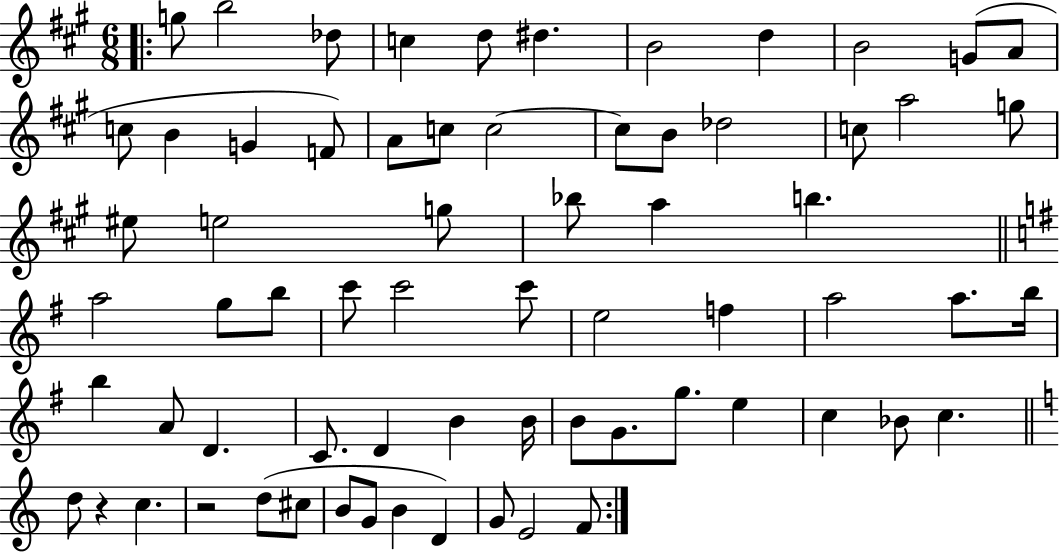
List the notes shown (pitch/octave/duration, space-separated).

G5/e B5/h Db5/e C5/q D5/e D#5/q. B4/h D5/q B4/h G4/e A4/e C5/e B4/q G4/q F4/e A4/e C5/e C5/h C5/e B4/e Db5/h C5/e A5/h G5/e E#5/e E5/h G5/e Bb5/e A5/q B5/q. A5/h G5/e B5/e C6/e C6/h C6/e E5/h F5/q A5/h A5/e. B5/s B5/q A4/e D4/q. C4/e. D4/q B4/q B4/s B4/e G4/e. G5/e. E5/q C5/q Bb4/e C5/q. D5/e R/q C5/q. R/h D5/e C#5/e B4/e G4/e B4/q D4/q G4/e E4/h F4/e